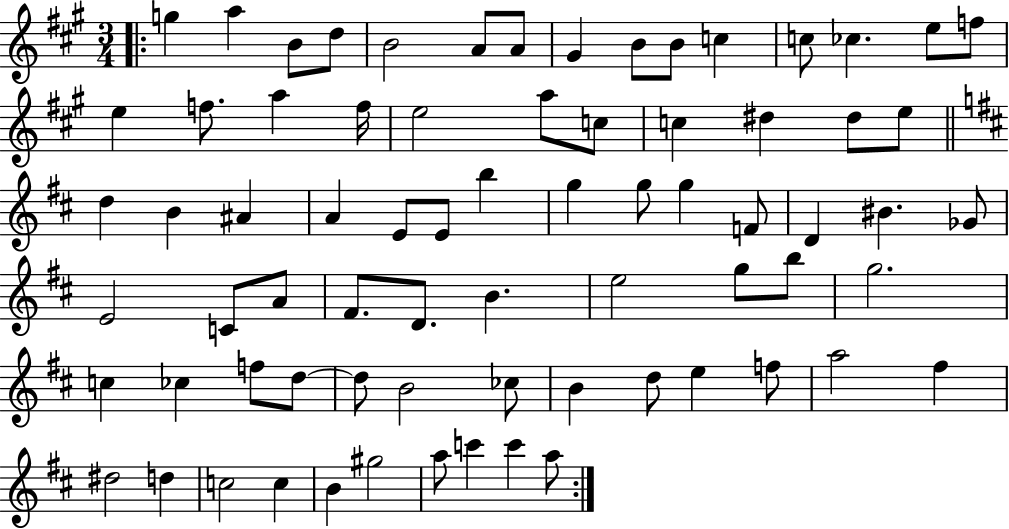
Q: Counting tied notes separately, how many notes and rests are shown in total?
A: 73